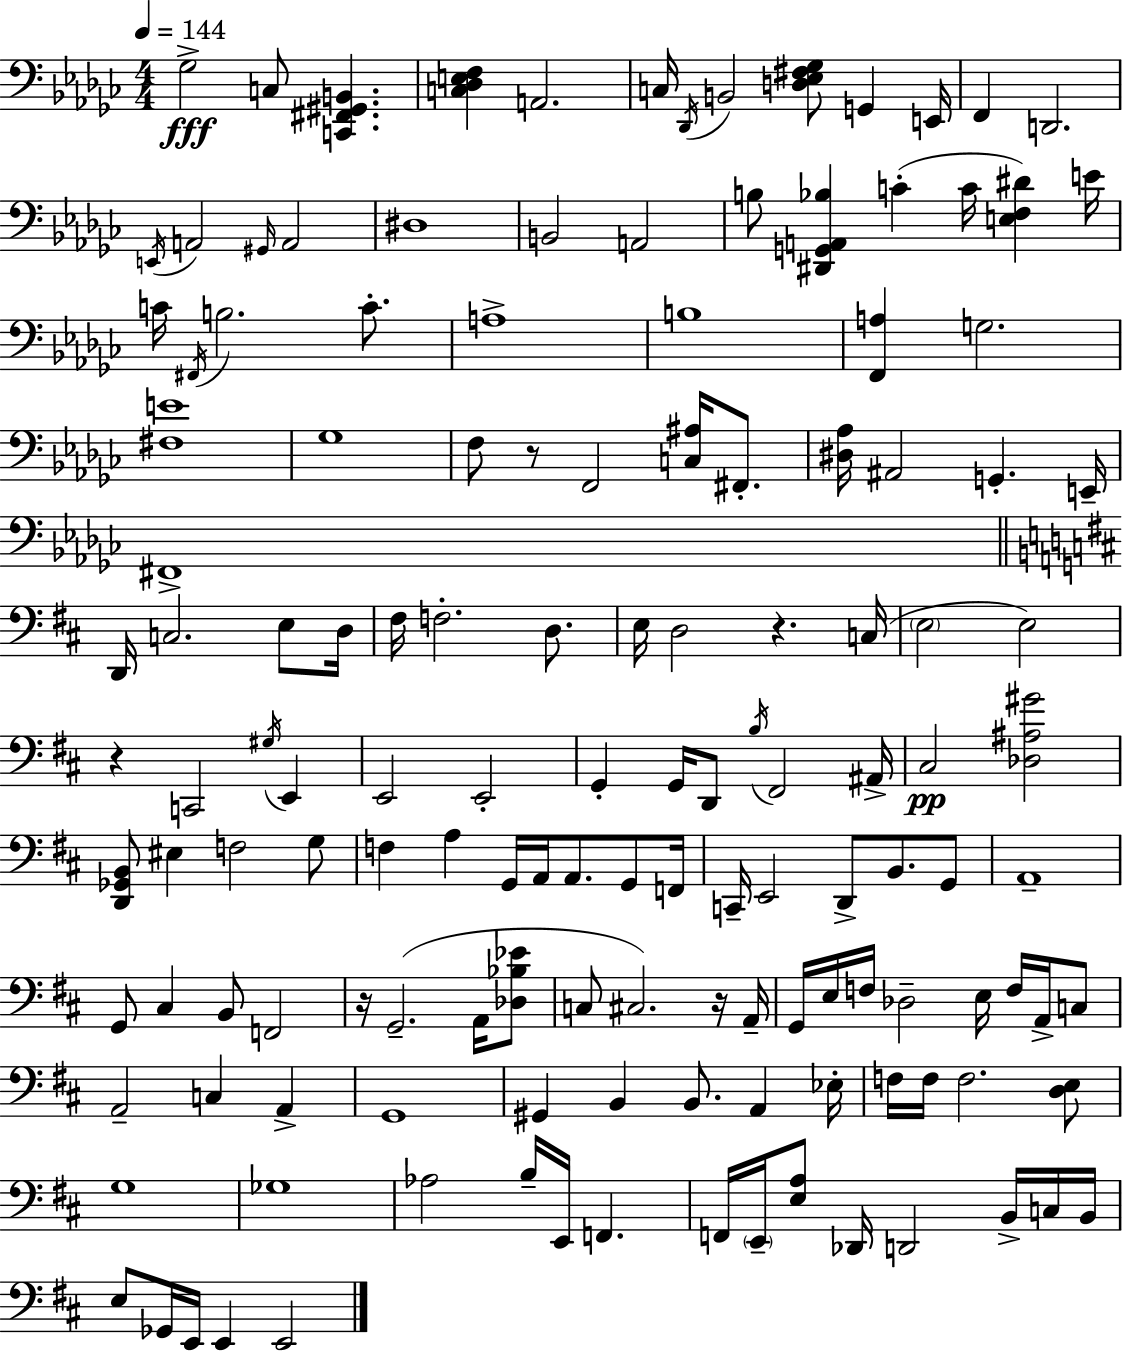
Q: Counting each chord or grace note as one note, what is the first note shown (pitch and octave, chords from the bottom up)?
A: Gb3